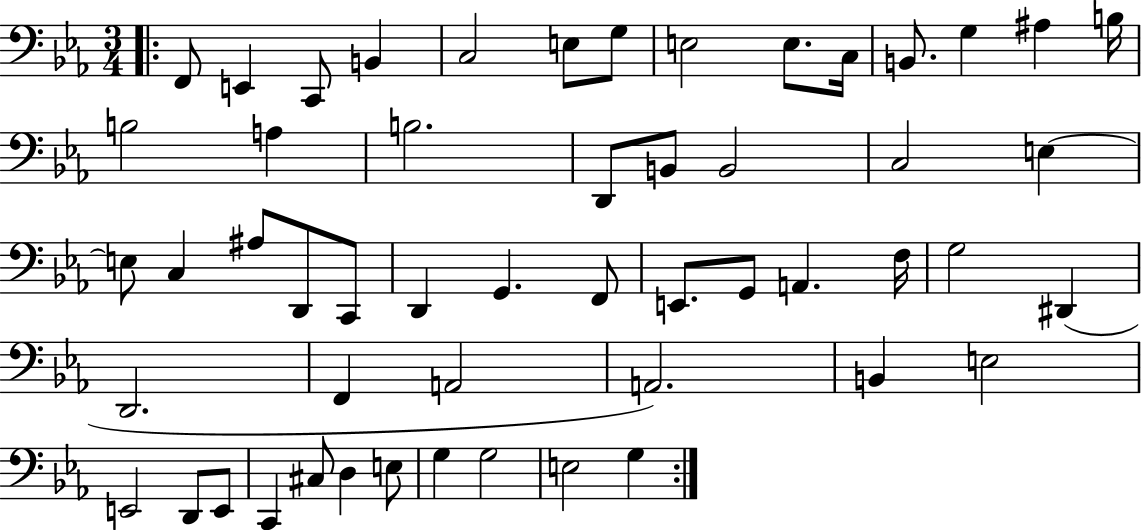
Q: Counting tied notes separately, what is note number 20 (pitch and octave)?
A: B2